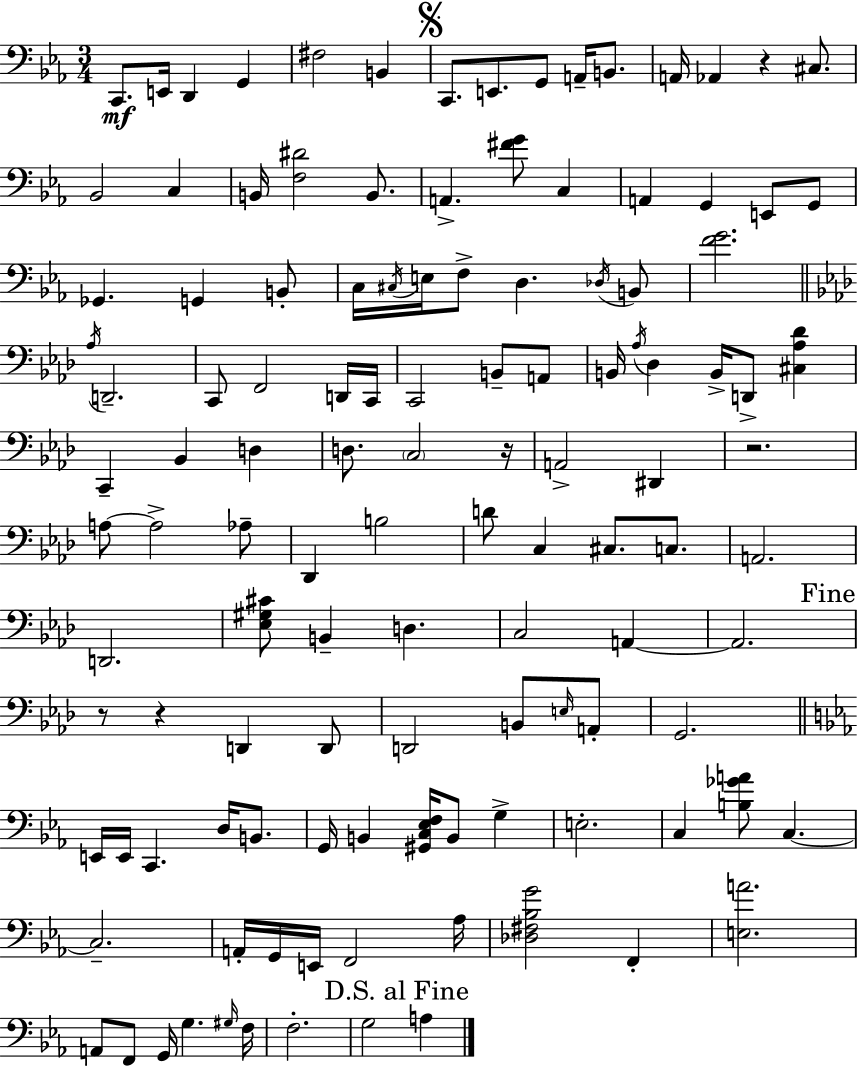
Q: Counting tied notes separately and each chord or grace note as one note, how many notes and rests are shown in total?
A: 120